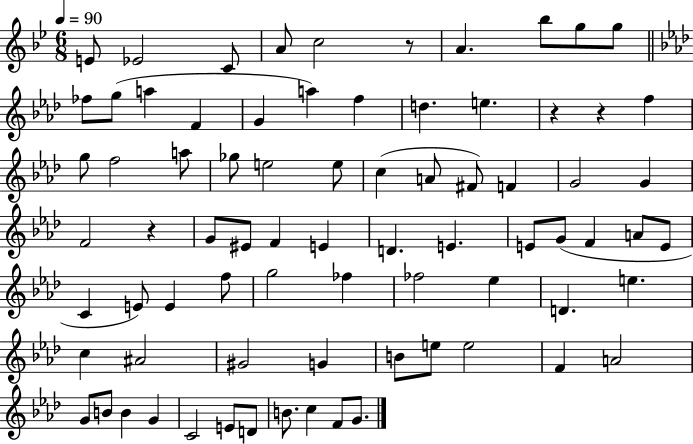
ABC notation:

X:1
T:
M:6/8
L:1/8
Q:1/4=90
K:Bb
=E _E4 C | A c4 z | A3 b g g ||
K:Ab
_f (g =a2 =F2 | G2 =a2) f2 | =d3 =e3 | z2 z2 f2 |
g f4 =a | _g =e4 =e | (c2 =A ^F) =F2 | G4 G2 |
F4 z2 | G ^E F2 =E2 | =D3 =E3 | =E (G F2 =A =E |
C2 =E) =E2 f | g4 _f2 | _f4 e2 | =D3 =e3 |
c2 ^A4 | ^G4 =G2 | =B =e =e4 | F2 =A4 |
G =B =B2 G2 | C4 =E =D | =B3/2 c2 F G3/2 |]